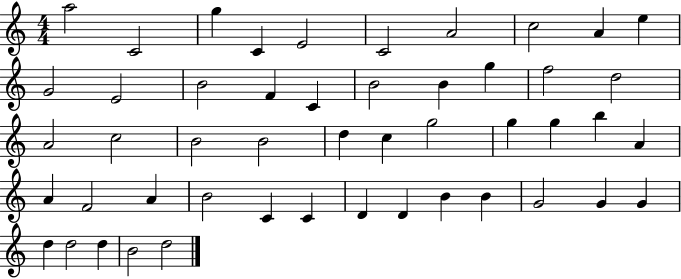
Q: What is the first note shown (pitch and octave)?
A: A5